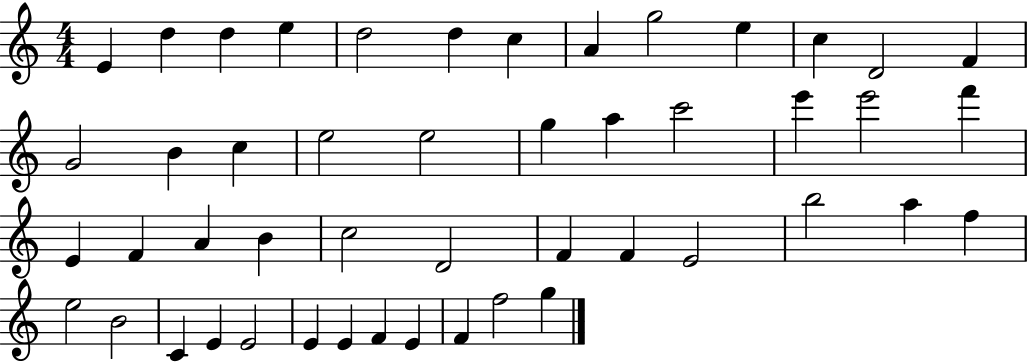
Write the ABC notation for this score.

X:1
T:
M:4/4
L:1/8
K:C
E2 d2 d2 e2 | d4 d2 c2 | A2 g4 e2 | c2 D4 F2 |
G4 B2 c2 | e4 e4 | g2 a2 c'4 | e'2 e'4 f'2 |
E2 F2 A2 B2 | c4 D4 | F2 F2 E4 | b4 a2 f2 |
e4 B4 | C2 E2 E4 | E2 E2 F2 E2 | F2 f4 g2 |]